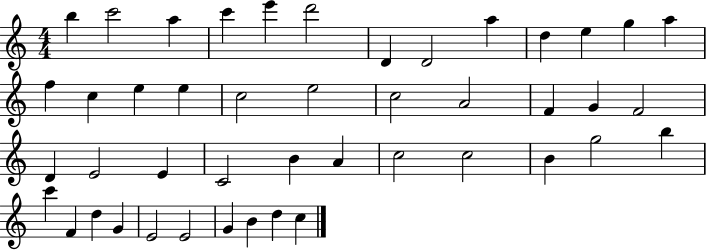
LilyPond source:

{
  \clef treble
  \numericTimeSignature
  \time 4/4
  \key c \major
  b''4 c'''2 a''4 | c'''4 e'''4 d'''2 | d'4 d'2 a''4 | d''4 e''4 g''4 a''4 | \break f''4 c''4 e''4 e''4 | c''2 e''2 | c''2 a'2 | f'4 g'4 f'2 | \break d'4 e'2 e'4 | c'2 b'4 a'4 | c''2 c''2 | b'4 g''2 b''4 | \break c'''4 f'4 d''4 g'4 | e'2 e'2 | g'4 b'4 d''4 c''4 | \bar "|."
}